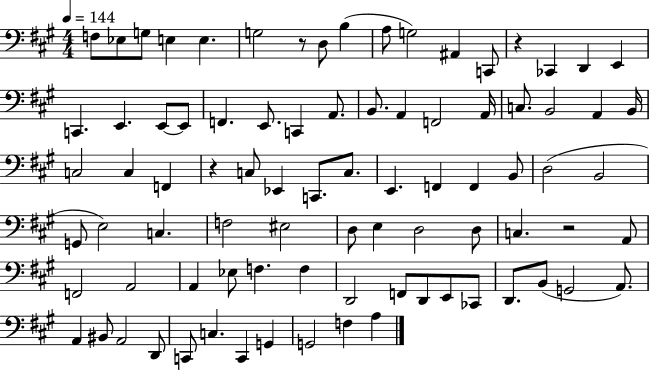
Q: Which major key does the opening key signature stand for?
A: A major